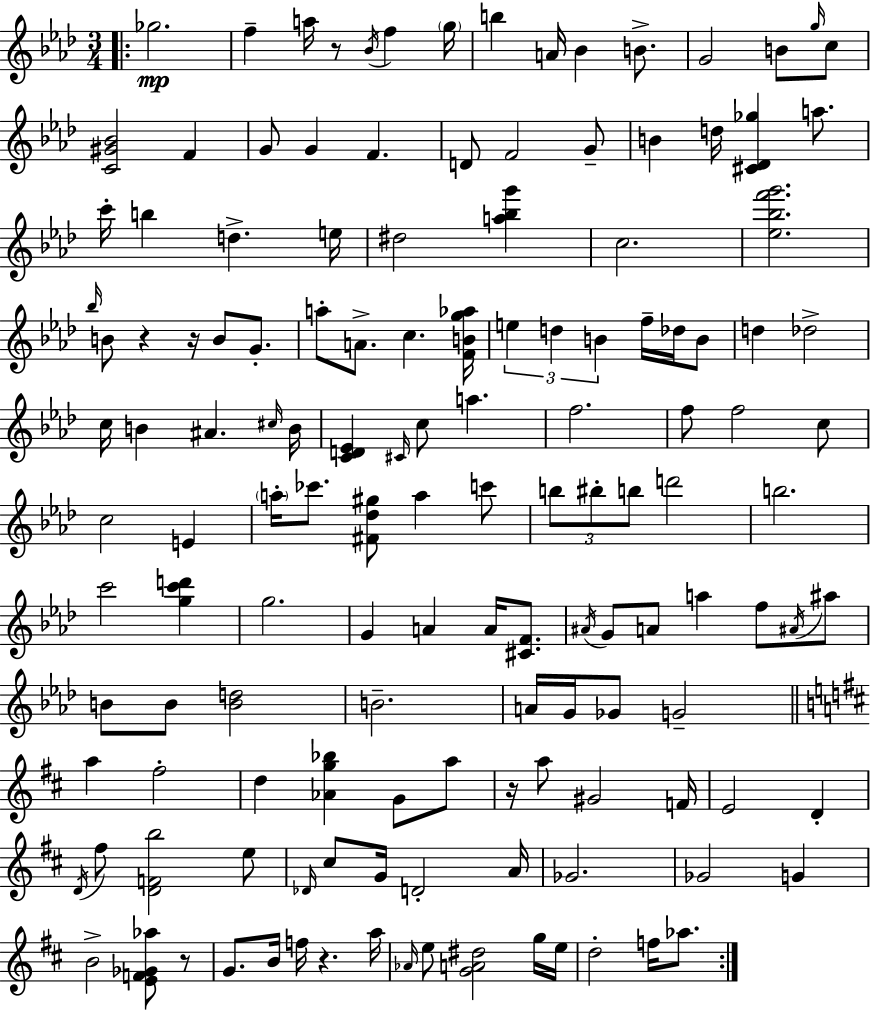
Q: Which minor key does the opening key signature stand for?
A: F minor